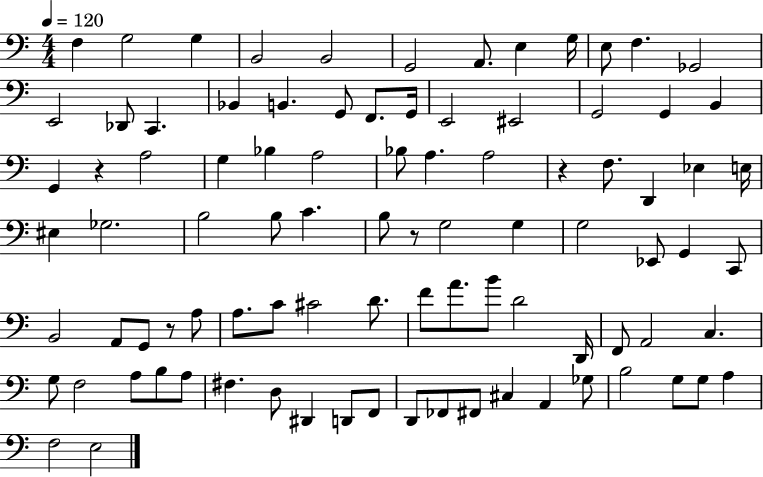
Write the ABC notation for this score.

X:1
T:
M:4/4
L:1/8
Q:1/4=120
K:C clef=bass
F,2 G,4 G,2 | B,,4 B,,4 | G,,4 A,,3/2 E,2 G,/2 | E, F,3 _G,,4 |
E,,4 _D,, C,,3 | _B,,2 =B,,3 G,, F,,3/2 G,,/2 | E,,4 ^E,,4 | G,,4 G,,2 B,,2 |
G,,2 z2 A,4 | G,2 _B,2 A,4 | _B, A,3 A,4 | z2 F,3/2 D,,2 _E,2 =E,/2 |
^E,2 _G,6 | B,4 B, C3 | B, z G,4 G,2 | G,4 _E,, G,,2 C,, |
B,,4 A,, G,, z A, | A,3/2 C ^C4 D3/2 | F A3/2 B D4 D,,/2 | F,, A,,4 C,3 |
G, F,4 A, B, A, | ^F,3 D, ^D,,2 =D,, =F,, | D,, _F,, ^F,, ^C,2 A,,2 _G, | B,4 G, G, A,2 |
F,4 E,4 |]